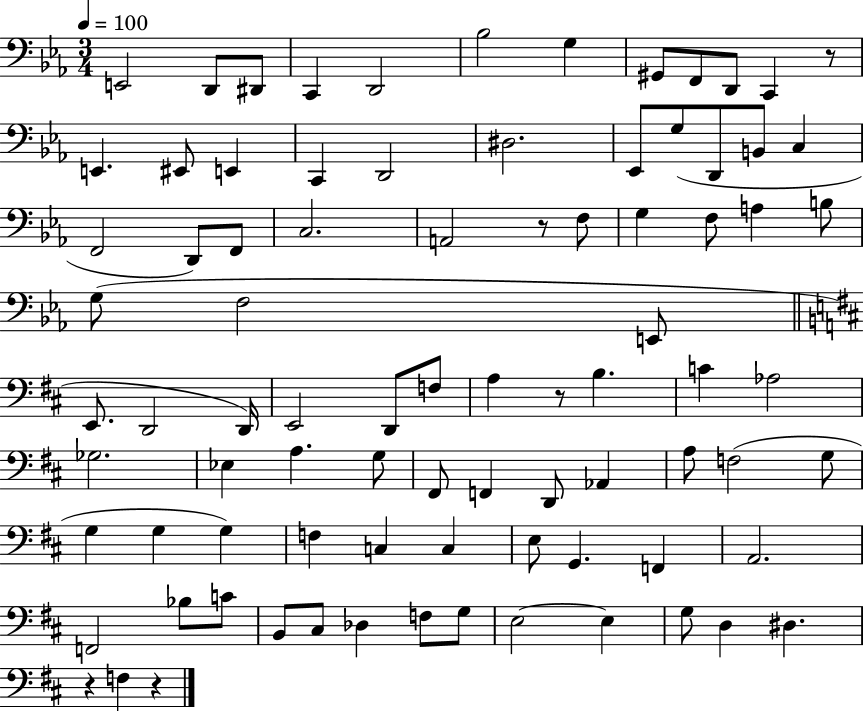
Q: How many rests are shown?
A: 5